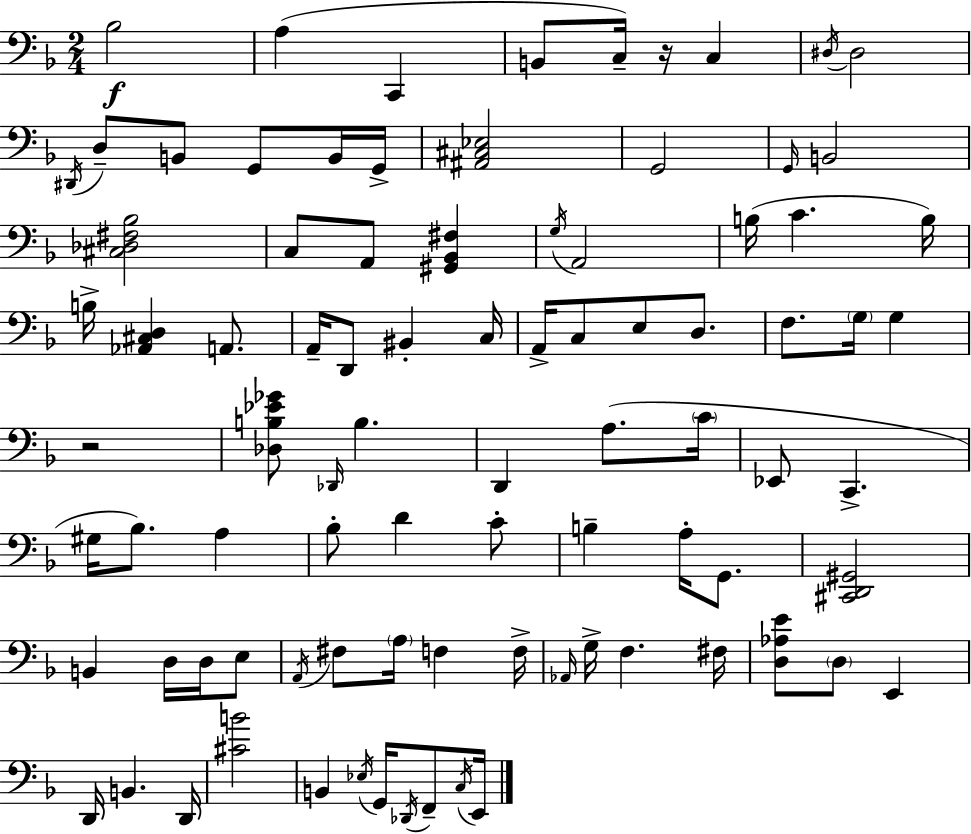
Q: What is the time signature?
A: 2/4